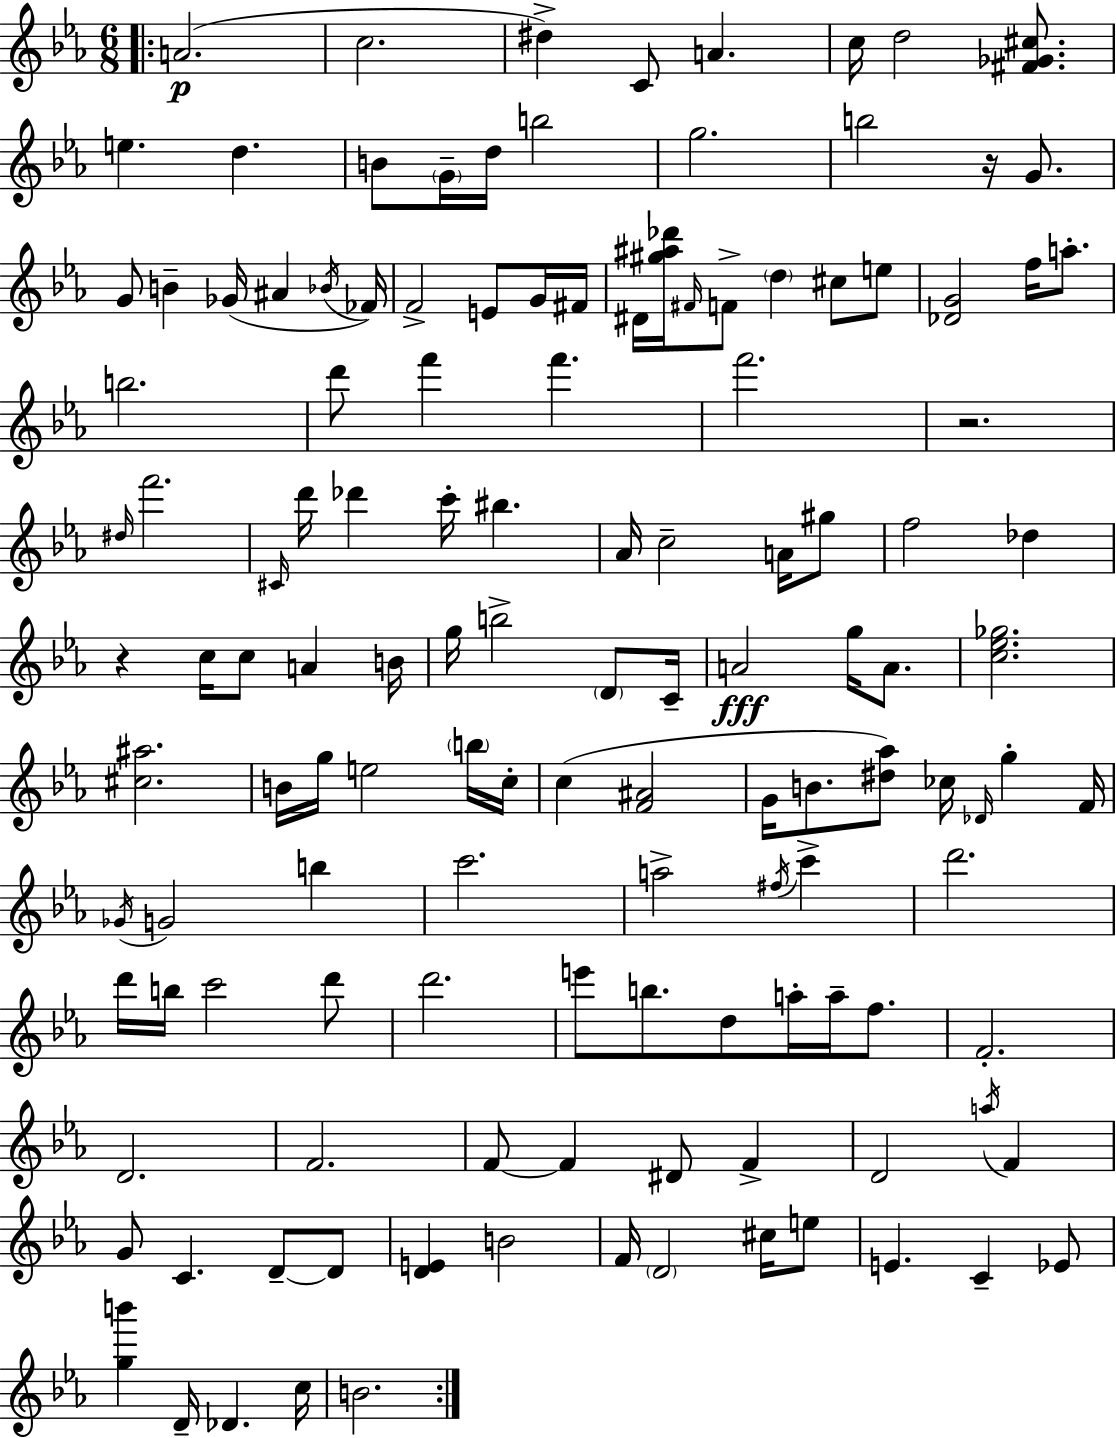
X:1
T:
M:6/8
L:1/8
K:Eb
|: (!p!=A6 | c6 | !accent!^d2) C =A3 | c/2 d4 [^F_G^c]3/2 |
=e3 d3 | =B !tenuto!G/2 d/2 =b4 | g6 | =b4 z/2 G3/2 |
G !tenuto!=B2 (_G/2 ^A2 {/_B/2} _F/2) | !accent!F4 =E G/2 ^F/2 | ^D/2 [^g^a_d']/2 {^F/2} !accent!=F =d2 ^c =e | [_DG]4 f/2 .=a3/2 |
=b6 | d' f'2 f'3 | f'6 | z6 |
{^d/2} f'6 | {^C/2} d'/2 _d'2 .=c'/2 ^b3 | A/2 !tenuto!c4 =A/2 ^g | f4 _d2 |
z2 c/2 c =A2 =B/2 | g/2 !accent!=b4 D !tenuto!C/2 | !fff!=A4 g/2 =A3/2 | [ce_g]6 |
[^c^a]6 | =B/2 g/2 =e4 =b/2 .c/2 | (c2 [F^A]4 | G/2 =B3/2 [^da]) _c/2 {_D/2} .g2 F/2 |
{/_G/2} =G4 =b2 | c'6 | !accent!=a4 {/^f/2} !accent!c'2 | d'6 |
d'/2 =b/2 c'4 d' | d'6 | =e' =b3/2 d .=a/2 !tenuto!=a/2 f3/2 | .F6 |
D6 | F6 | F- F2 ^D !accent!F2 | D4 {/=a/2} F2 |
G C3 !tenuto!D- D | [D=E]2 =B4 | F/2 D4 ^c/2 =e | =E3 !tenuto!C2 _E |
[g=b']2 !tenuto!D/2 _D3 c/2 | =B6 :|